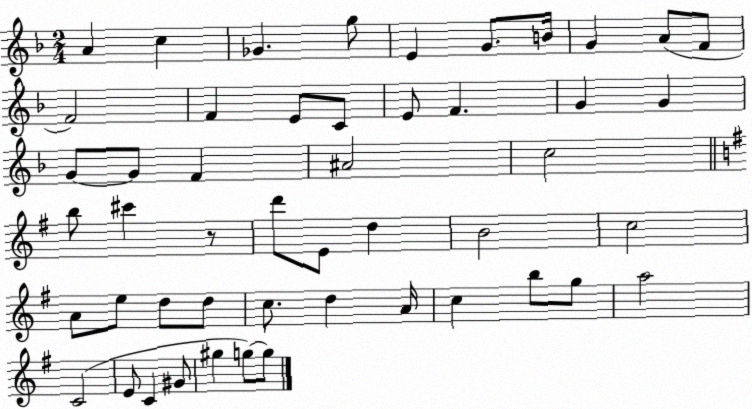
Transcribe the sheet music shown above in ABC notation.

X:1
T:
M:2/4
L:1/8
K:F
A2 c2 | _G3 =g | E2 G3/2 =B/2 | G2 (A F |
F4) | F2 E C | E F3 | G2 G2 |
G- G F2 | ^A4 | c4 ||
K:G
b ^c'2 z | d' E d2 | B4 | c4 |
A e d d | c3/2 d2 A/2 | c2 b g | a4 |
(C4 | E C2 ^G | ^g2 =g-) =g |]